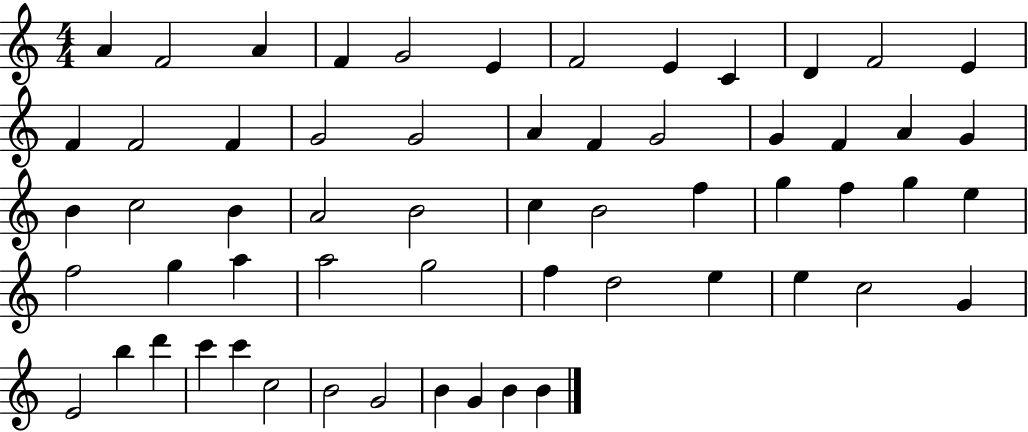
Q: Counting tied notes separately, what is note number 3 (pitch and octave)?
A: A4